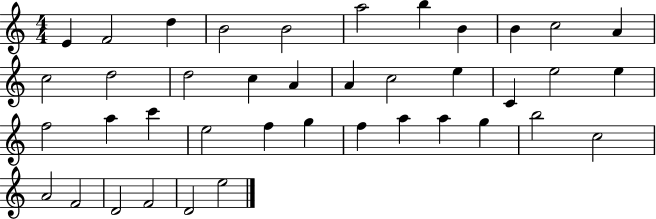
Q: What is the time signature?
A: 4/4